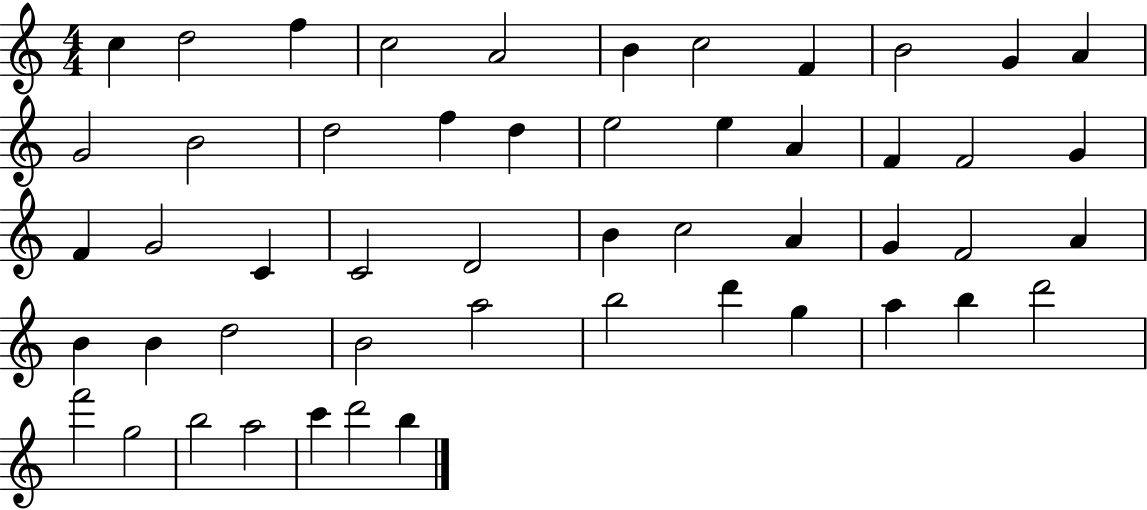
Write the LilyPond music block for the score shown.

{
  \clef treble
  \numericTimeSignature
  \time 4/4
  \key c \major
  c''4 d''2 f''4 | c''2 a'2 | b'4 c''2 f'4 | b'2 g'4 a'4 | \break g'2 b'2 | d''2 f''4 d''4 | e''2 e''4 a'4 | f'4 f'2 g'4 | \break f'4 g'2 c'4 | c'2 d'2 | b'4 c''2 a'4 | g'4 f'2 a'4 | \break b'4 b'4 d''2 | b'2 a''2 | b''2 d'''4 g''4 | a''4 b''4 d'''2 | \break f'''2 g''2 | b''2 a''2 | c'''4 d'''2 b''4 | \bar "|."
}